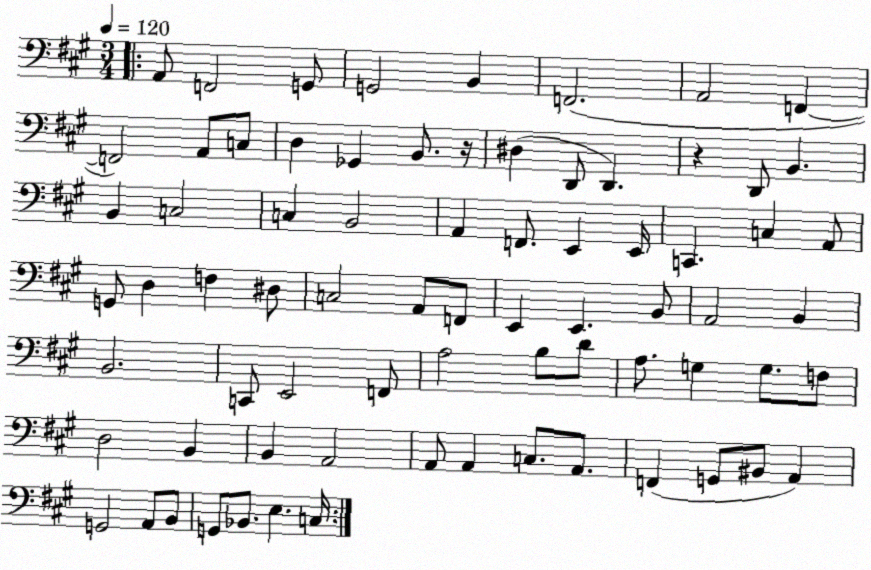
X:1
T:
M:3/4
L:1/8
Q:1/4=120
K:A clef=bass
|: A,, =F,,4 =G,, | =G,,4 B,,2 | (=F,,6 | A,,4 =F,,2- |
=F,,4) A,, =C, | D,2 _G,,2 B,,3/2 z/2 | (^D,2 =D,, =D,,3) | z2 D,, B,,3 |
B,,2 =C,4 | =C,2 B,,4 | A,,2 =F,,3/2 E,,2 E,,/2 | =C,,3 =C,2 A,, |
=G,, D,2 =F,2 ^D, | =C,4 A,, =F,, | E,,2 E,,3 B,, | A,,4 B,,2 |
B,,6 | =C,, E,,4 =F,, | A,4 B, D | A,3/2 =G,2 =G,3/2 =F, |
D,4 B,,2 | B,,2 A,,4 | A,, A,,2 =C,3/2 A,,3/2 | (=F,,2 =G,, ^B,, A,,2) |
=G,,4 A,, B,, | =G,, _B,,3/2 E,3 =C,/2 :|